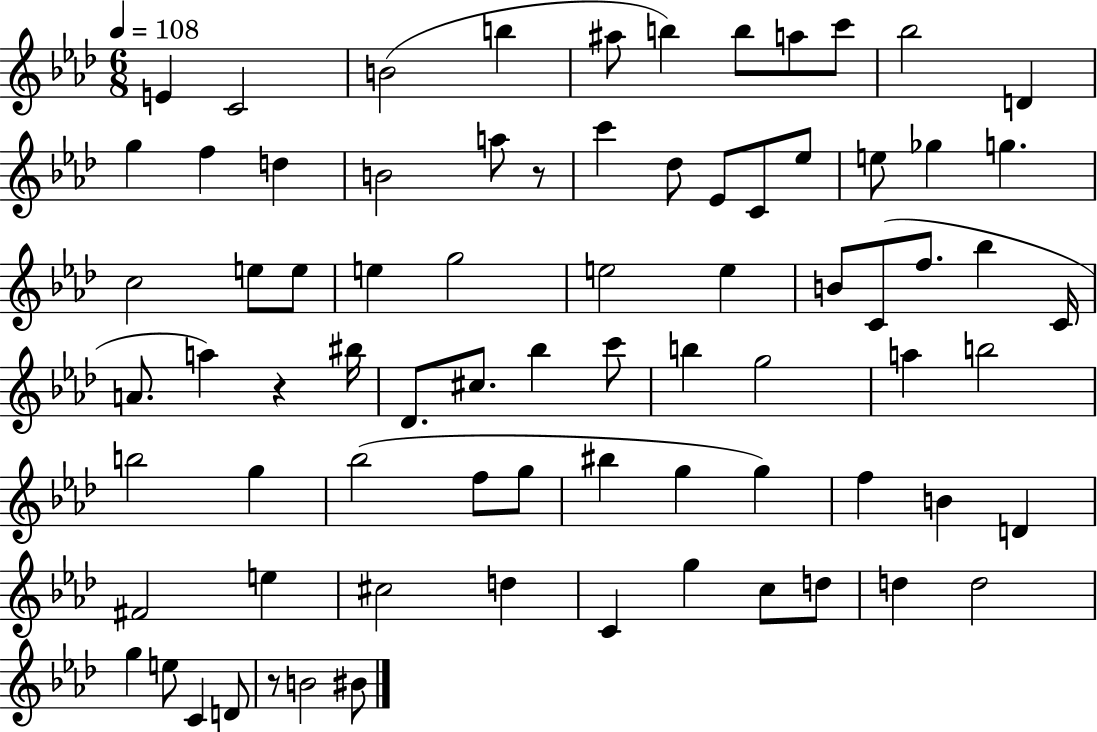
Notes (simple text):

E4/q C4/h B4/h B5/q A#5/e B5/q B5/e A5/e C6/e Bb5/h D4/q G5/q F5/q D5/q B4/h A5/e R/e C6/q Db5/e Eb4/e C4/e Eb5/e E5/e Gb5/q G5/q. C5/h E5/e E5/e E5/q G5/h E5/h E5/q B4/e C4/e F5/e. Bb5/q C4/s A4/e. A5/q R/q B#5/s Db4/e. C#5/e. Bb5/q C6/e B5/q G5/h A5/q B5/h B5/h G5/q Bb5/h F5/e G5/e B#5/q G5/q G5/q F5/q B4/q D4/q F#4/h E5/q C#5/h D5/q C4/q G5/q C5/e D5/e D5/q D5/h G5/q E5/e C4/q D4/e R/e B4/h B#4/e